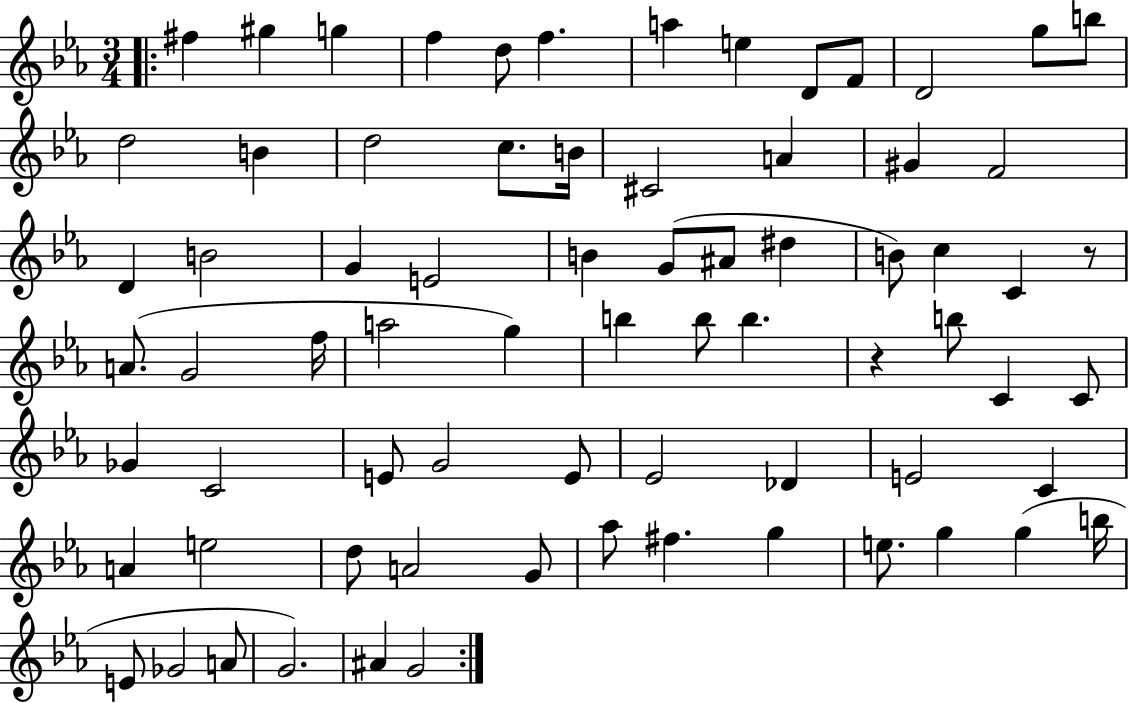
{
  \clef treble
  \numericTimeSignature
  \time 3/4
  \key ees \major
  \repeat volta 2 { \bar ".|:" fis''4 gis''4 g''4 | f''4 d''8 f''4. | a''4 e''4 d'8 f'8 | d'2 g''8 b''8 | \break d''2 b'4 | d''2 c''8. b'16 | cis'2 a'4 | gis'4 f'2 | \break d'4 b'2 | g'4 e'2 | b'4 g'8( ais'8 dis''4 | b'8) c''4 c'4 r8 | \break a'8.( g'2 f''16 | a''2 g''4) | b''4 b''8 b''4. | r4 b''8 c'4 c'8 | \break ges'4 c'2 | e'8 g'2 e'8 | ees'2 des'4 | e'2 c'4 | \break a'4 e''2 | d''8 a'2 g'8 | aes''8 fis''4. g''4 | e''8. g''4 g''4( b''16 | \break e'8 ges'2 a'8 | g'2.) | ais'4 g'2 | }
}